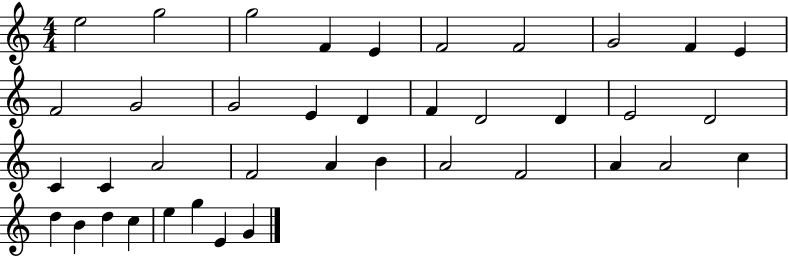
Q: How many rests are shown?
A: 0